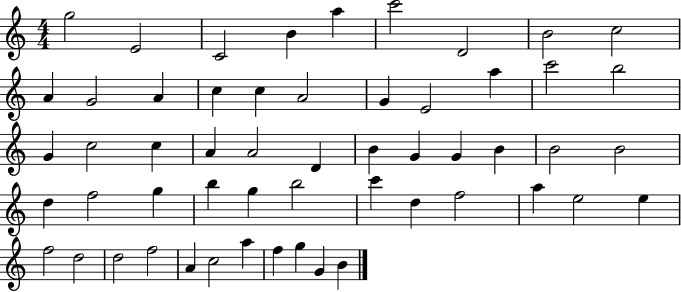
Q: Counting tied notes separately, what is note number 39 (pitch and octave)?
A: C6